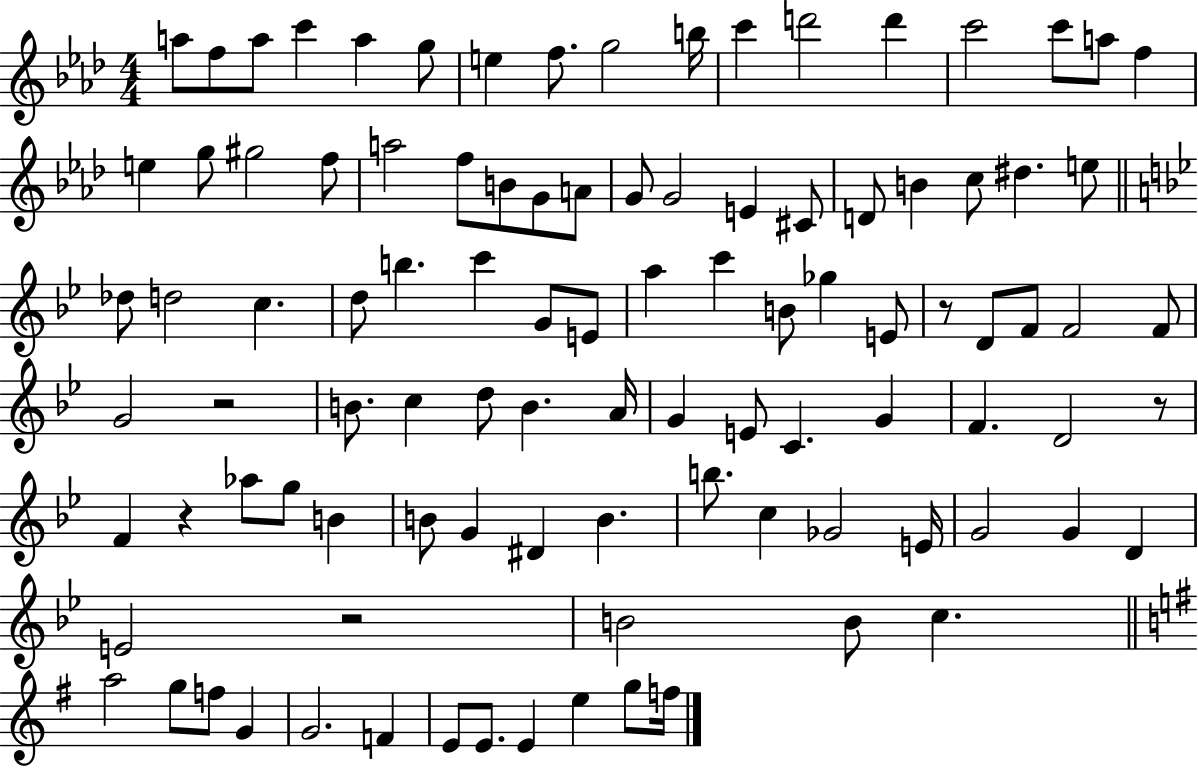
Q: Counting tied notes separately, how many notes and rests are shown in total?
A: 100